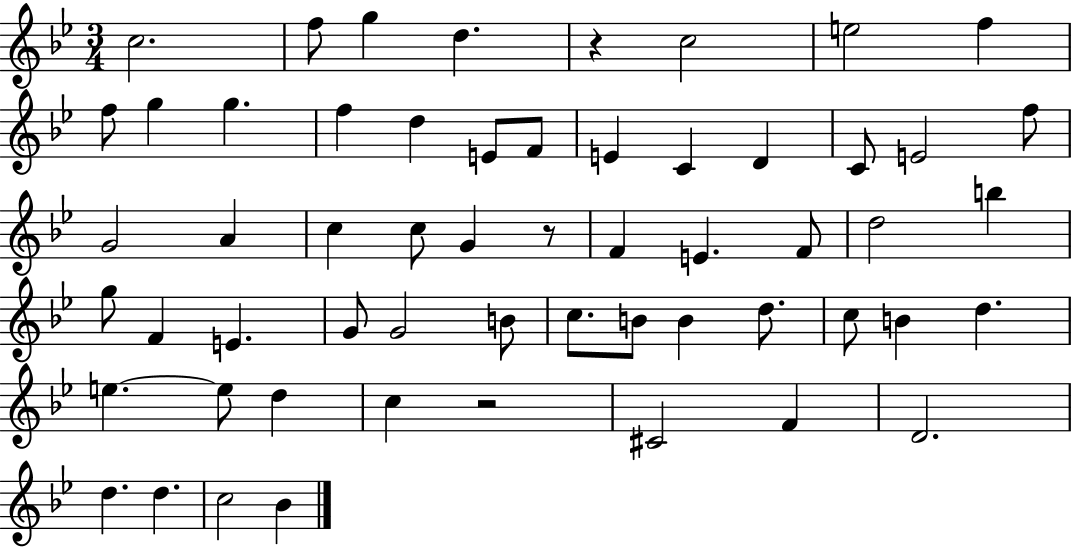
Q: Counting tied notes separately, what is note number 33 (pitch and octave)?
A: E4